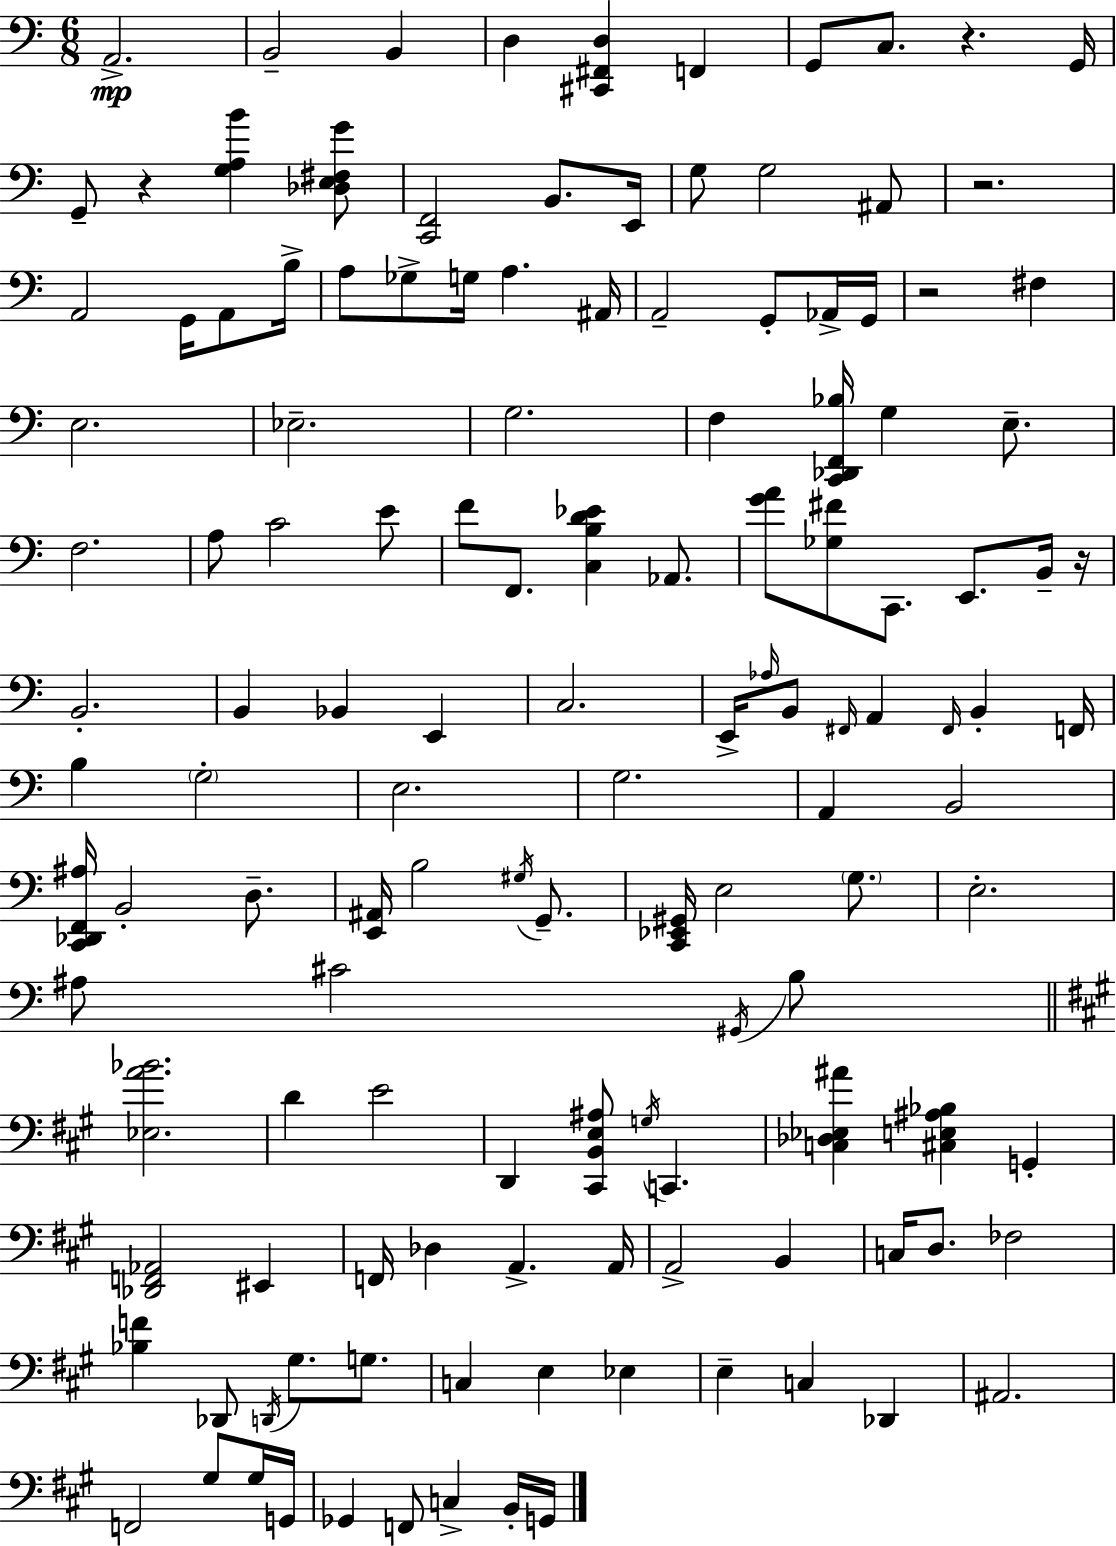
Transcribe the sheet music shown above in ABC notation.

X:1
T:
M:6/8
L:1/8
K:C clef=bass
!mp!!accent!A,,6 | !tenuto!B,,4 B,,2 | D,2 [^C,,^F,,D,]2 =F,,2 | G,, C,3/2 z3 G,,/2 |
!tenuto!G,, z2 [G,A,B]2 [_D,E,^F,G] | [C,,F,,]4 B,,3/2 E,,/2 | G, G,4 ^A,, | z6 |
A,,4 G,,/2 A,, !accent!B,/2 | A, !accent!_G, =G,/2 A,3 ^A,,/2 | !tenuto!A,,4 .G,, !accent!_A,,/2 G,,/2 | z4 ^F,2 |
E,6 | !tenuto!_E,6 | G,6 | F,2 [C,,_D,,F,,_B,]/2 G,2 !tenuto!E,3/2 |
F,6 | A, C4 E | F F,,3/2 [C,B,D_E]2 _A,,3/2 | [GA] [_G,^F] C,,3/2 E,,3/2 !tenuto!B,,/2 z/2 |
.B,,6 | B,,2 _B,,2 E,,2 | C,6 | !accent!E,,/2 {_A,/2} B,, {^F,,/2} =A,,2 {^F,,/2} .B,,2 =F,,/2 |
B,2 .G,4 | E,6 | G,6 | A,,2 B,,4 |
[C,,_D,,F,,^A,]/2 .B,,4 !tenuto!=D,3/2 | [E,,^A,,]/2 B,4 {/^G,/2} !tenuto!=G,,3/2 | [C,,_E,,^G,,]/2 =E,4 =G,3/2 | .E,6 |
^A, ^C4 {/^G,,/2} B, ||
K:A clef=bass
[_E,A_B]6 | D2 E4 | D,,2 [C,,B,,E,^A,] {/=G,/2} =C,,3 | [=C,_D,_E,^A]2 [^C,=E,^A,_B,]2 .=G,,2 |
[_D,,=F,,_A,,]4 ^E,,2 | =F,,/2 _D,2 !accent!A,,3 A,,/2 | !accent!A,,4 B,,2 | =C,/2 D,3/2 _F,4 |
[_B,=F]2 _D,, {/=D,,/2} G,3/2 =G,3/2 | =C,2 E,2 _E,2 | !tenuto!E,2 =C,2 _D,,2 | ^A,,6 |
=F,,4 G, G,/2 =G,,/2 | _G,,2 =F,, !accent!=C,2 .B,,/2 =G,,/2 |]